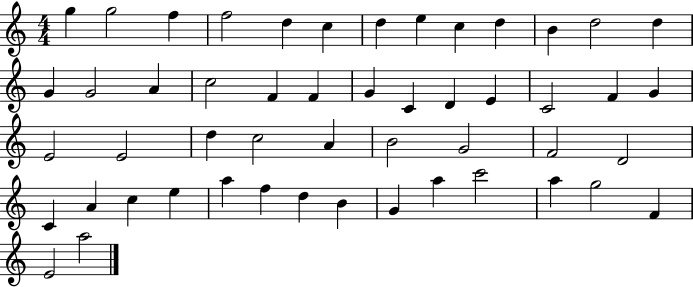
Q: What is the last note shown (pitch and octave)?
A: A5